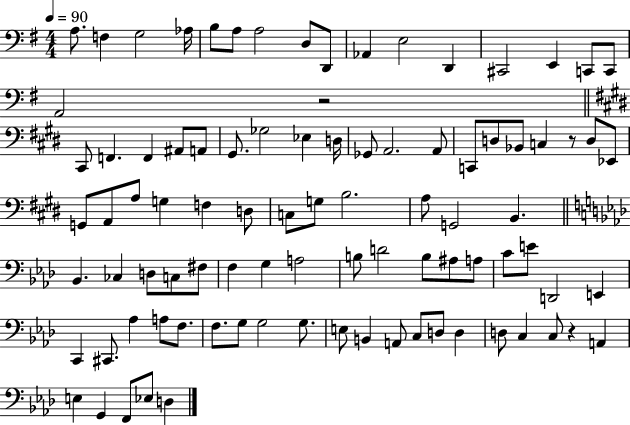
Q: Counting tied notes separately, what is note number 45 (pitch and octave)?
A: A3